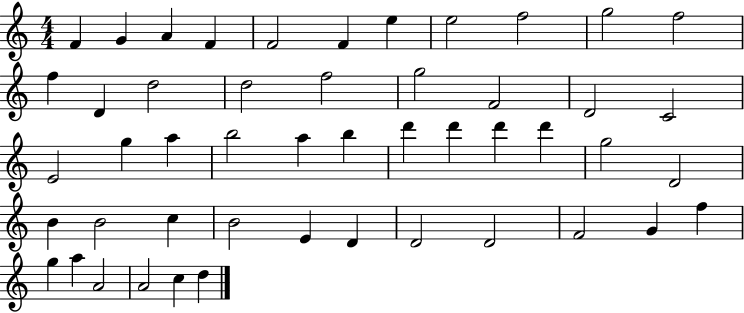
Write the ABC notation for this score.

X:1
T:
M:4/4
L:1/8
K:C
F2 G2 A2 F2 | F4 F2 e2 | e4 f4 | g4 f4 |
f2 D2 d4 | d4 f4 | g4 F4 | D4 C4 |
E4 g2 a2 | b4 a2 b2 | d'2 d'2 d'2 d'2 | g4 D4 |
B2 B4 c2 | B4 E2 D2 | D4 D4 | F4 G2 f2 |
g2 a2 A4 | A4 c2 d2 |]